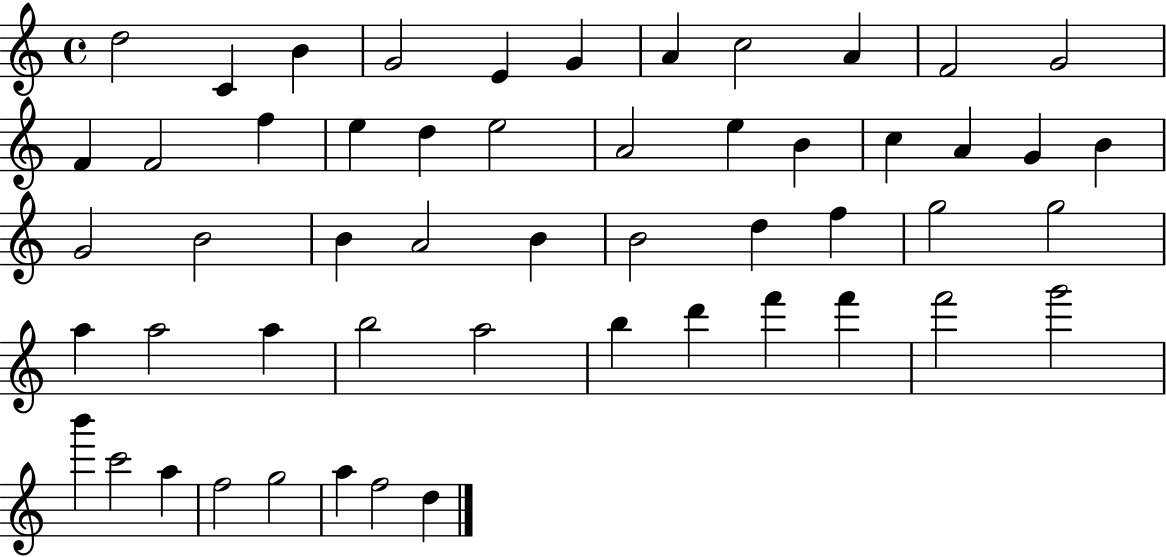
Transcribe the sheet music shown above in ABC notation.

X:1
T:
M:C
L:1/8
K:C
d4 C2 B2 | G4 E2 G2 | A2 c4 A2 | F4 G4 |
F2 F4 f2 | e2 d2 e4 | A4 e2 B2 | c2 A2 G2 B2 |
G4 B4 | B2 A4 B2 | B4 d2 f2 | g4 g4 |
a2 a4 a2 | b4 a4 | b2 d'2 f'2 f'2 | f'4 g'4 |
b'2 c'4 a2 | f4 g4 | a2 f4 d2 |]